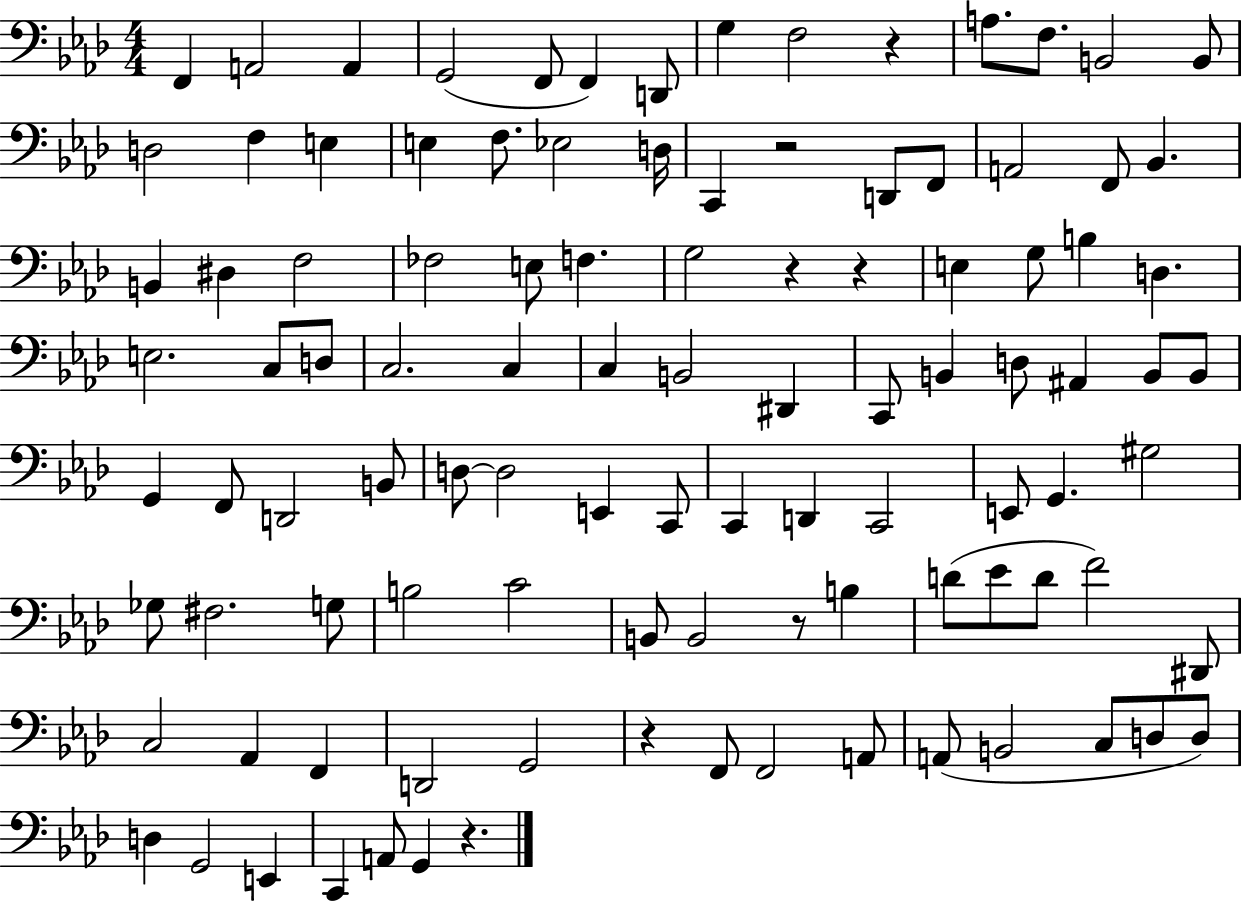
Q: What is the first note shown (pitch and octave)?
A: F2